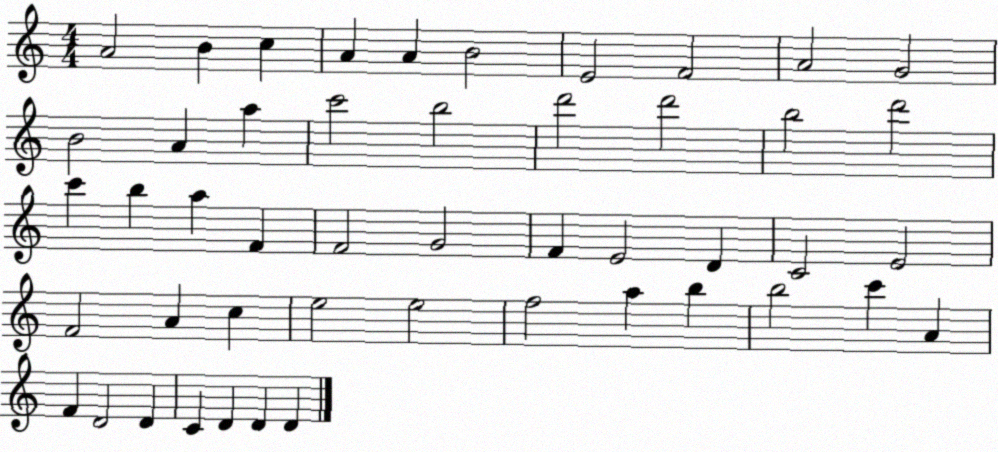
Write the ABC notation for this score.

X:1
T:
M:4/4
L:1/8
K:C
A4 B2 c2 | A2 A2 B4 | E4 F4 | A4 G4 |
B4 A2 a2 | c'4 b4 | d'4 d'4 | b4 d'4 |
c'2 b2 a2 F2 | F4 G4 | F2 E4 D2 | C4 E4 |
F4 A2 c2 | e4 e4 | f4 a2 b2 | b4 c'2 A2 |
F2 D4 D2 | C2 D2 D2 D2 |]